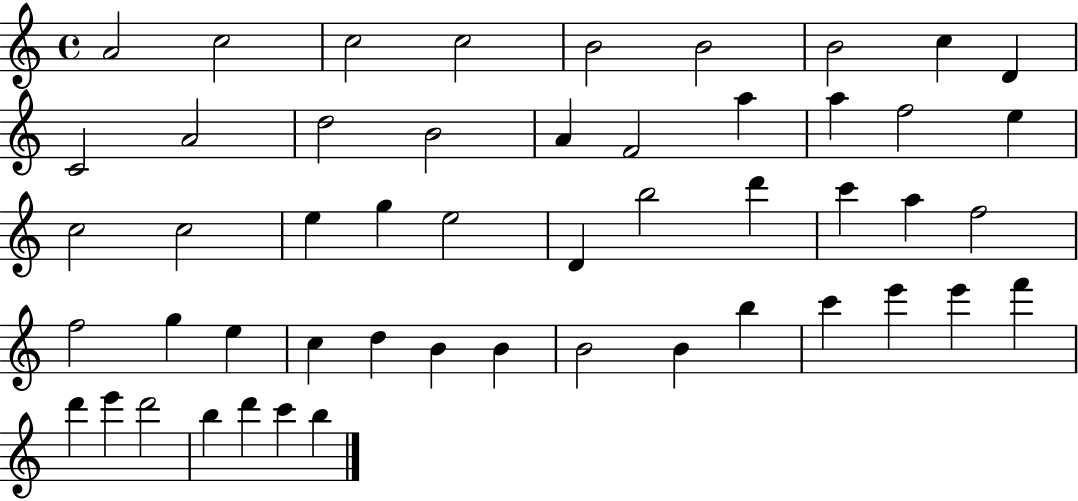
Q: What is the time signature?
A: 4/4